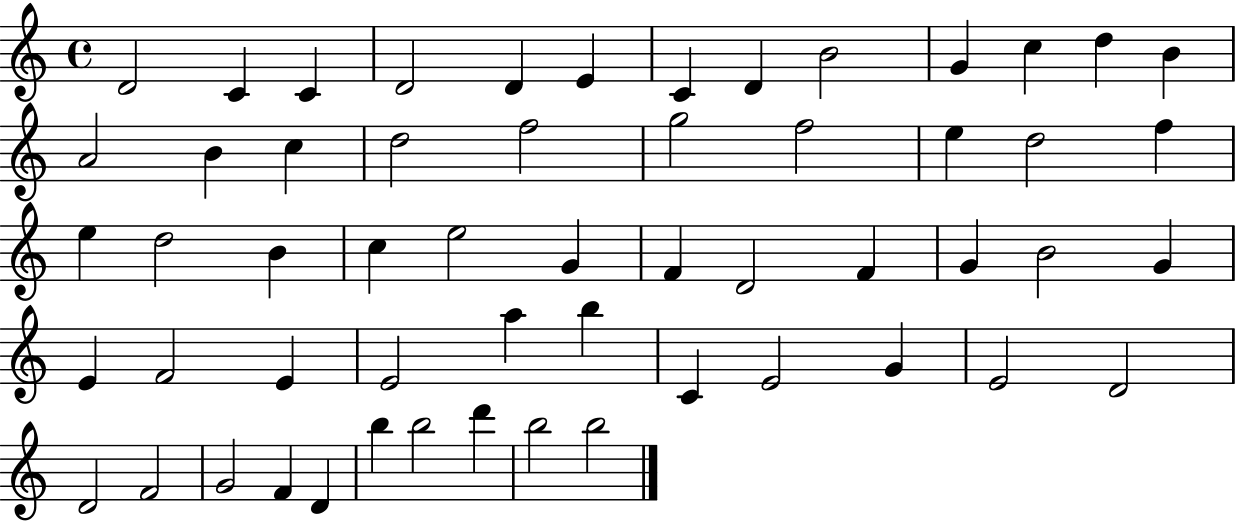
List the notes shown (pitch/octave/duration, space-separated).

D4/h C4/q C4/q D4/h D4/q E4/q C4/q D4/q B4/h G4/q C5/q D5/q B4/q A4/h B4/q C5/q D5/h F5/h G5/h F5/h E5/q D5/h F5/q E5/q D5/h B4/q C5/q E5/h G4/q F4/q D4/h F4/q G4/q B4/h G4/q E4/q F4/h E4/q E4/h A5/q B5/q C4/q E4/h G4/q E4/h D4/h D4/h F4/h G4/h F4/q D4/q B5/q B5/h D6/q B5/h B5/h